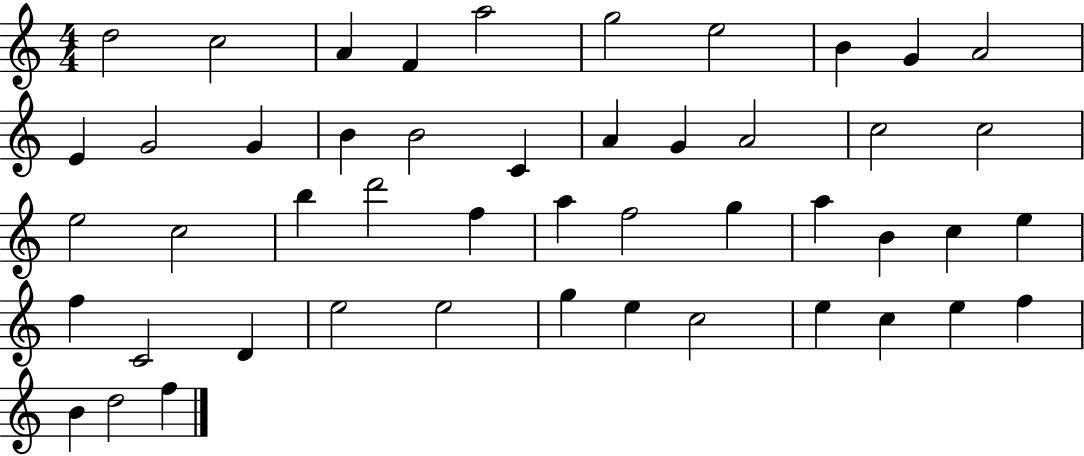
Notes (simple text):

D5/h C5/h A4/q F4/q A5/h G5/h E5/h B4/q G4/q A4/h E4/q G4/h G4/q B4/q B4/h C4/q A4/q G4/q A4/h C5/h C5/h E5/h C5/h B5/q D6/h F5/q A5/q F5/h G5/q A5/q B4/q C5/q E5/q F5/q C4/h D4/q E5/h E5/h G5/q E5/q C5/h E5/q C5/q E5/q F5/q B4/q D5/h F5/q